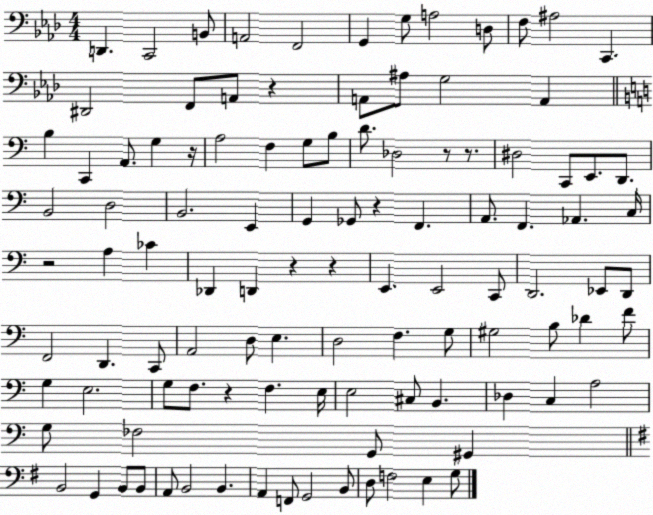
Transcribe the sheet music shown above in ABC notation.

X:1
T:
M:4/4
L:1/8
K:Ab clef=bass
=D,,3 C,,4 =B,, | =A,,4 F,,4 | G,,2 G, =A,4 =D, | F, ^A,4 C,,3 |
^D,,4 F,, =A,, z2 | =A,, ^A, G,4 =A,,2 ||
K:Am clef=bass
B,2 C,,2 A,,3/2 G,2 z/2 | A,4 F,2 G, B, | D3/2 _D,4 z z3/2 | ^D,4 C,, E,,3/2 =D,,3/2 |
B,,4 D,4 | B,,6 E,,2 | G,,2 _G,, z2 F,,3 | A,,3/2 F,,3 _A,,3 C,/2 |
z4 A,2 _C2 | _D,,2 =D,,2 z2 z2 | E,,3 E,,4 C,, | D,,6 _E,, D,, |
F,,4 D,,3 C,, | A,,4 D, E,3 | D,4 F,3 G, | ^G,4 B, _D2 F |
G,2 E,6 | G, F,3/2 z2 F,3 E,/2 | E,4 ^C, B,,3 | _D,2 C,2 A,4 |
G, _F,4 G,, ^G,,2 ||
K:G clef=bass
B,,4 G,,2 B,, B,, | A,, B,,4 B,,3 | A,,2 =F,, G,,4 B,, | D, =F,4 E,2 G, |]